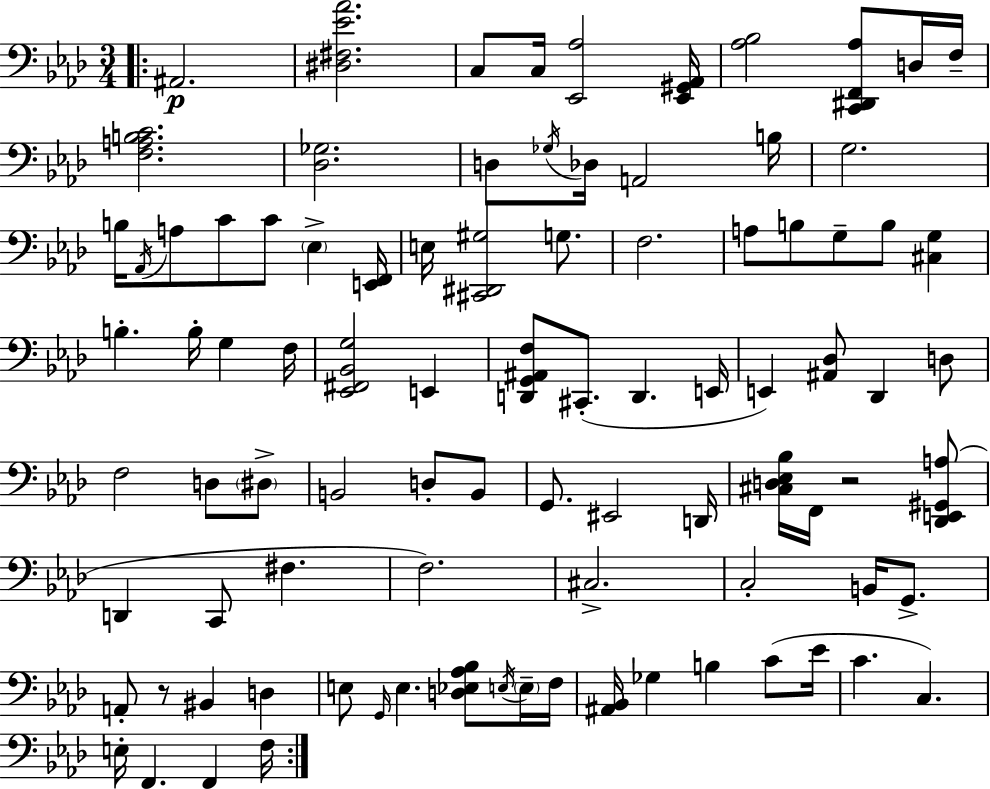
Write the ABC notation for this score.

X:1
T:
M:3/4
L:1/8
K:Ab clef=bass
|: !p!^A,,6 | [^D,^F,EA]6 | C, C,/2 [E,,A,]4 [E,,^G,,A,,]/2 | [A,B,]4 [C,,^D,,F,,A,] =D,/2 !tenuto!F,/2 |
[F,=A,=B,C]6 | [D,_G,]6 | =D, {/_G,/2} _D,/2 =A,,4 =B,/2 | G,6 |
=B,/2 {/A,,/2} =A, C C !accent!E,2 [=E,,F,,]/2 | =E,/2 [^C,,^D,,^G,]4 =G,3/2 | F,6 | =A, =B, !tenuto!G, =B, [^C,G,]2 |
.=B,3 .=B,/2 G,2 F,/2 | [E,,^F,,B,,G,]4 =E,,2 | [=D,,G,,^A,,F,] (.^C,,3/2 =D,,3 =E,,/2 | =E,,2) [^A,,D,] D,,2 =D, |
F,4 =D, !accent!^D, | =B,,4 .=D, =B,, | G,,3/2 ^E,,4 =D,,/2 | [^C,=D,E,B,]/2 F,,/2 z4 ([_D,,=E,,^G,,=A,] |
=D,,2 C,, ^F,3 | F,6) | !accent!^C,6 | .C,4 =B,,/2 !accent!G,,3/2 |
.=A,, z ^B,,2 =D,2 | =E, {G,,/2} =E,3 [=D,_E,A,B,] {/=E,/2} !tenuto!=E,/2 F,/2 | [^A,,B,,]/2 _G,2 =B,2 (C E/2 | C3 C,3) |
.=E,/2 F,,3 F,,2 F,/2 :|